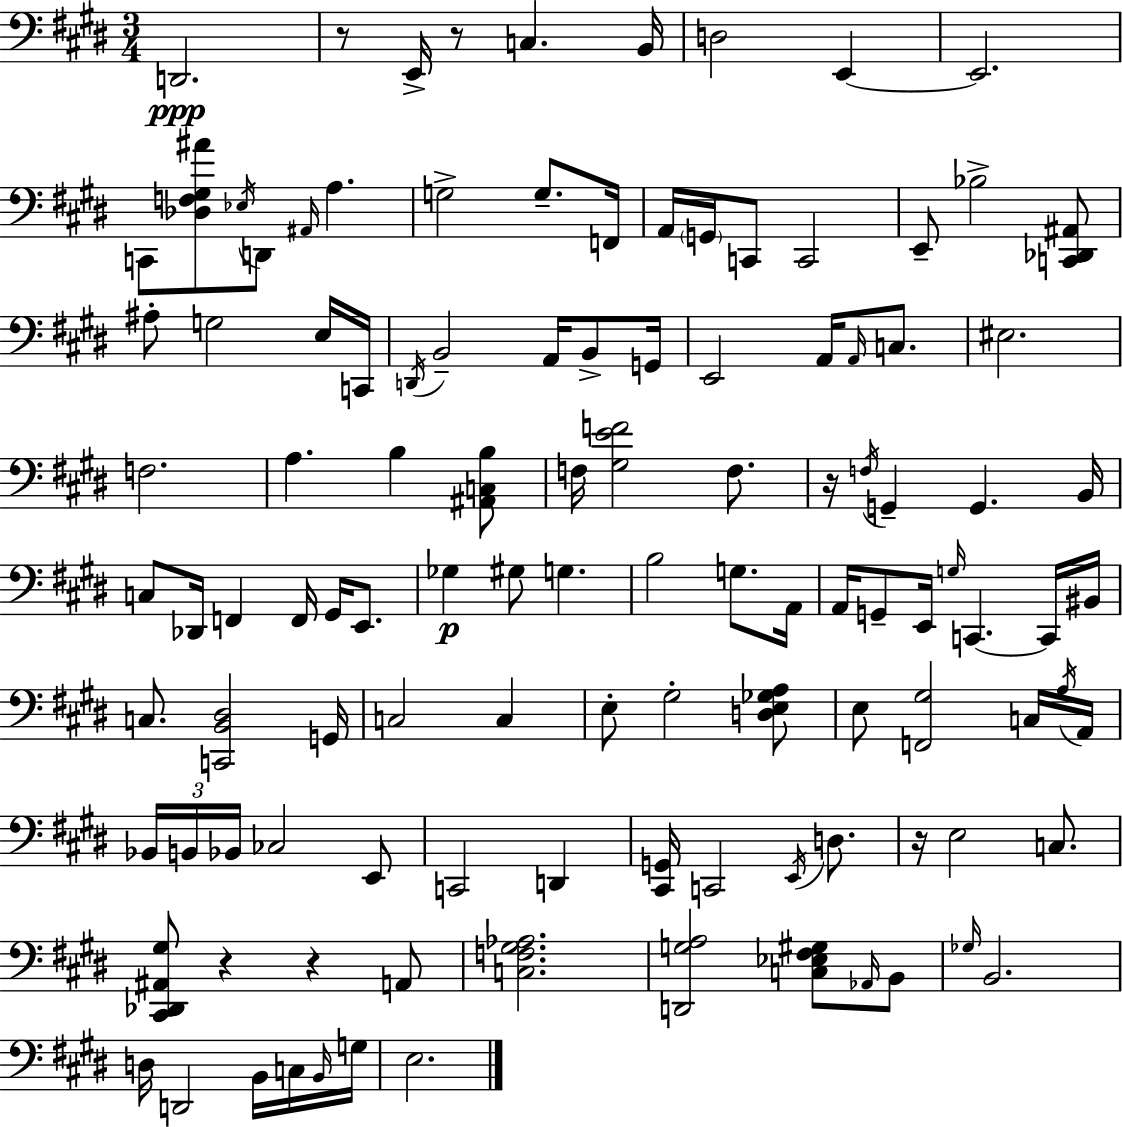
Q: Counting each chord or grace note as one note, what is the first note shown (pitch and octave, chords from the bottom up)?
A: D2